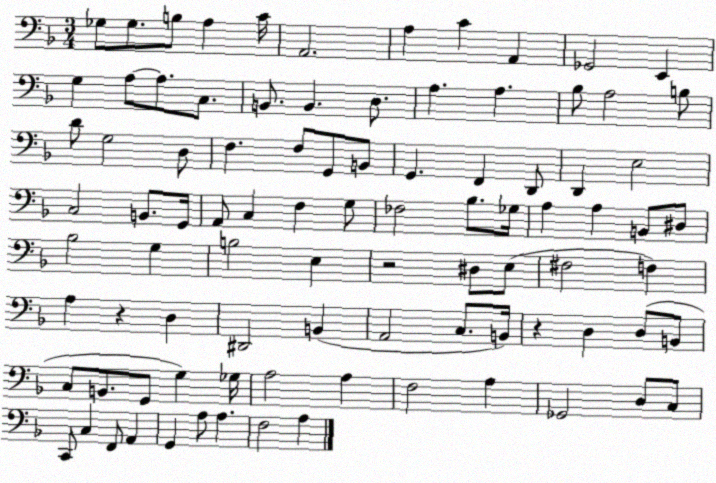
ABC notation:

X:1
T:
M:3/4
L:1/8
K:F clef=bass
_G, _G,3/2 =B, A,2 C/2 | A,,6 | A,2 C2 A,,2 | _G,,4 E,,2 |
G,2 A,- A,3/2 C,3/2 | =B,,3/2 =B,,3 D,3/2 | A,3 A,3 | B, A,4 =B, |
D G,4 D, | F,3 F, G,, =B,, | G,,3 F,,2 D,, | D,,2 E,4 |
C,4 =B,,3/2 G,,/2 | A,, C,2 F,2 G, | _F,4 B,3/2 _G,/2 | A,2 A,2 =B,, ^D, |
B,4 G,2 | =B,4 E,2 | z4 ^D, (E, | ^F,4 =F,2) |
A,2 z2 D,2 | ^D,,4 (=B,,2 | A,,4 C,3/2 =B,,/2) | z2 D,2 (D, =B,, |
C, =B,,3/2 G,, G,2) _G,/2 | A,4 A,2 | F,4 A,2 | _G,,4 D, C, |
C,, C,2 F,, A,,2 | G,,2 A, A,3 | F,4 A,2 |]